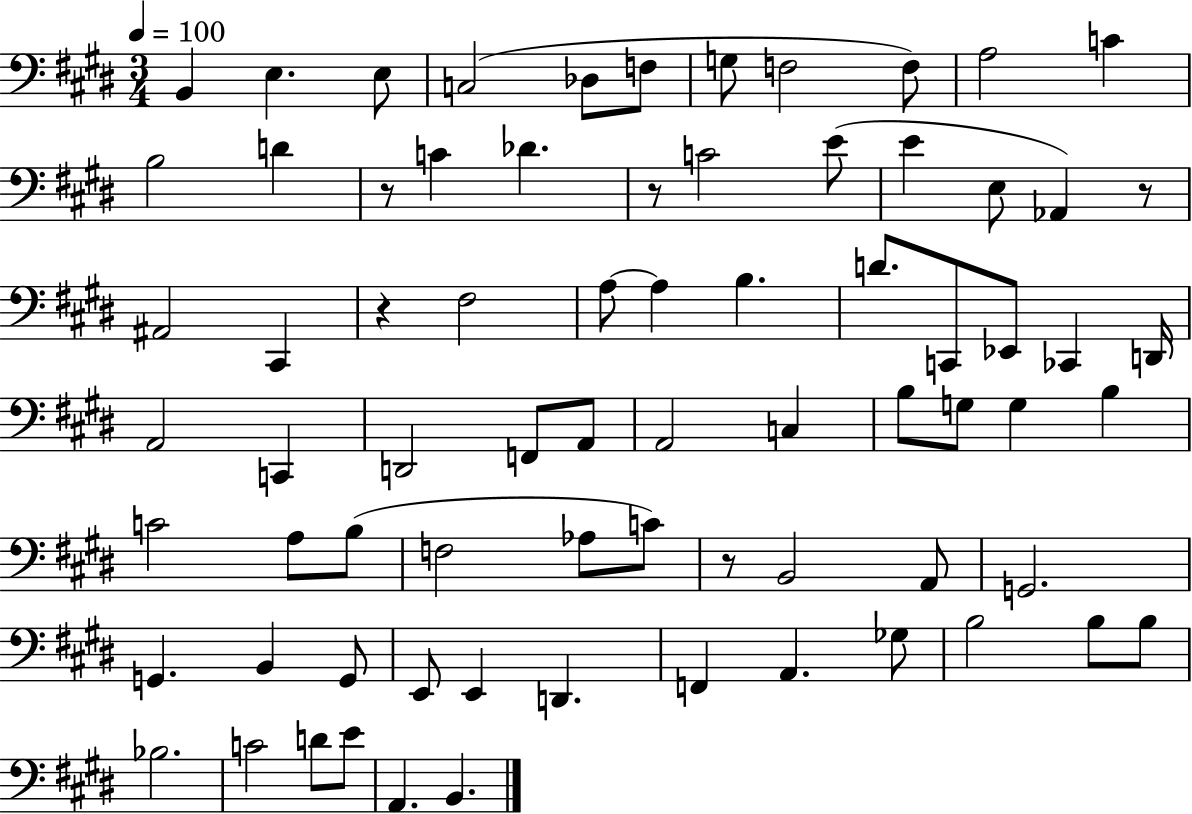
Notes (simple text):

B2/q E3/q. E3/e C3/h Db3/e F3/e G3/e F3/h F3/e A3/h C4/q B3/h D4/q R/e C4/q Db4/q. R/e C4/h E4/e E4/q E3/e Ab2/q R/e A#2/h C#2/q R/q F#3/h A3/e A3/q B3/q. D4/e. C2/e Eb2/e Cb2/q D2/s A2/h C2/q D2/h F2/e A2/e A2/h C3/q B3/e G3/e G3/q B3/q C4/h A3/e B3/e F3/h Ab3/e C4/e R/e B2/h A2/e G2/h. G2/q. B2/q G2/e E2/e E2/q D2/q. F2/q A2/q. Gb3/e B3/h B3/e B3/e Bb3/h. C4/h D4/e E4/e A2/q. B2/q.